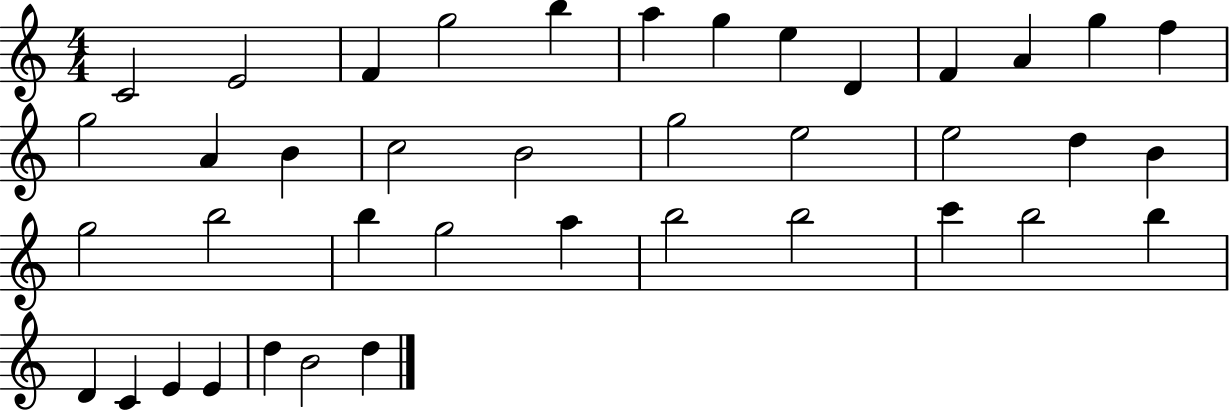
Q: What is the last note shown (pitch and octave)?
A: D5